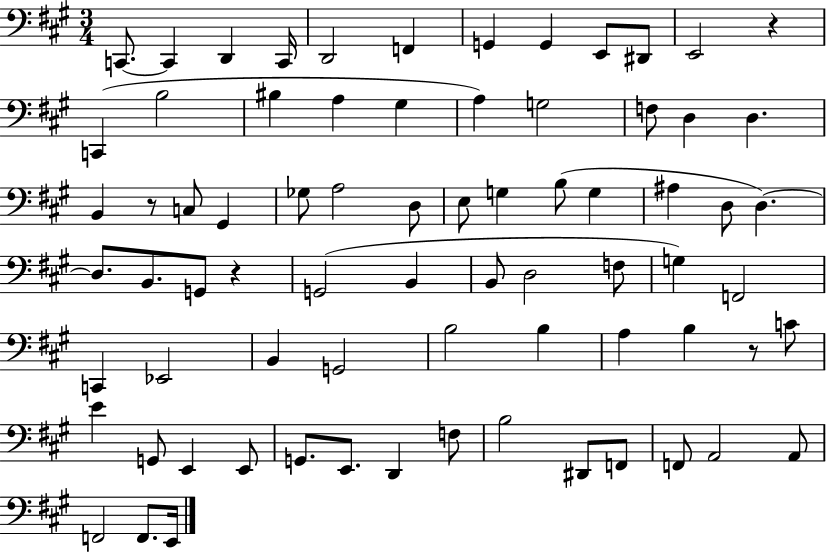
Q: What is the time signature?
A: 3/4